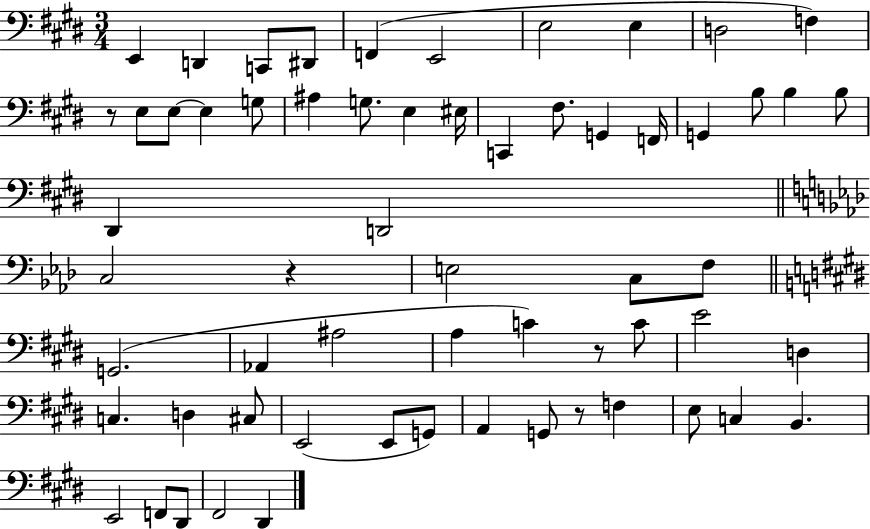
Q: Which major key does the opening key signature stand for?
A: E major